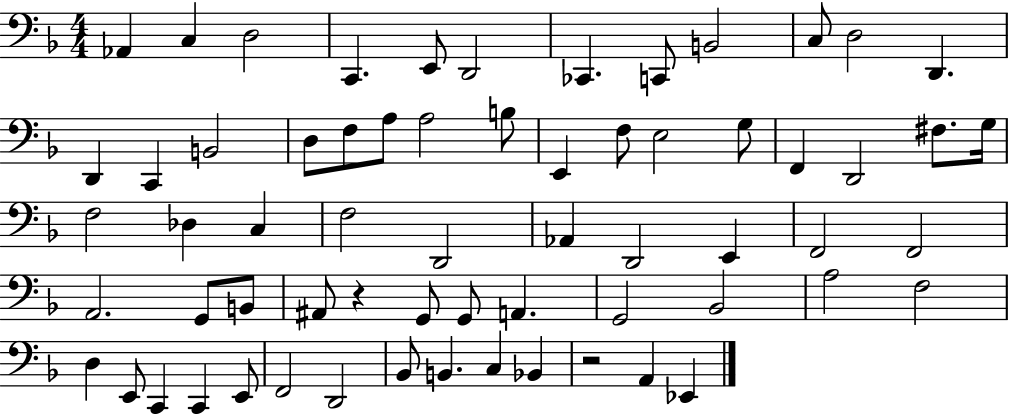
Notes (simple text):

Ab2/q C3/q D3/h C2/q. E2/e D2/h Cb2/q. C2/e B2/h C3/e D3/h D2/q. D2/q C2/q B2/h D3/e F3/e A3/e A3/h B3/e E2/q F3/e E3/h G3/e F2/q D2/h F#3/e. G3/s F3/h Db3/q C3/q F3/h D2/h Ab2/q D2/h E2/q F2/h F2/h A2/h. G2/e B2/e A#2/e R/q G2/e G2/e A2/q. G2/h Bb2/h A3/h F3/h D3/q E2/e C2/q C2/q E2/e F2/h D2/h Bb2/e B2/q. C3/q Bb2/q R/h A2/q Eb2/q